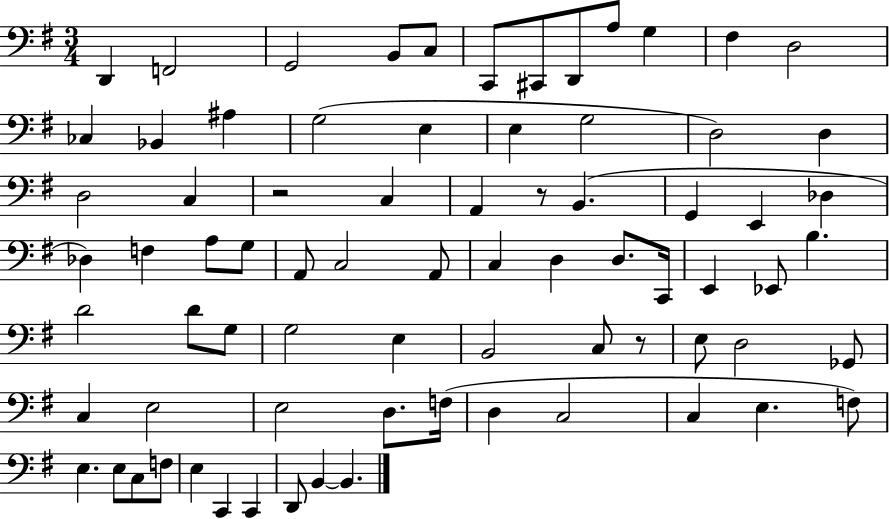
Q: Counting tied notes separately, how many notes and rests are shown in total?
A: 76